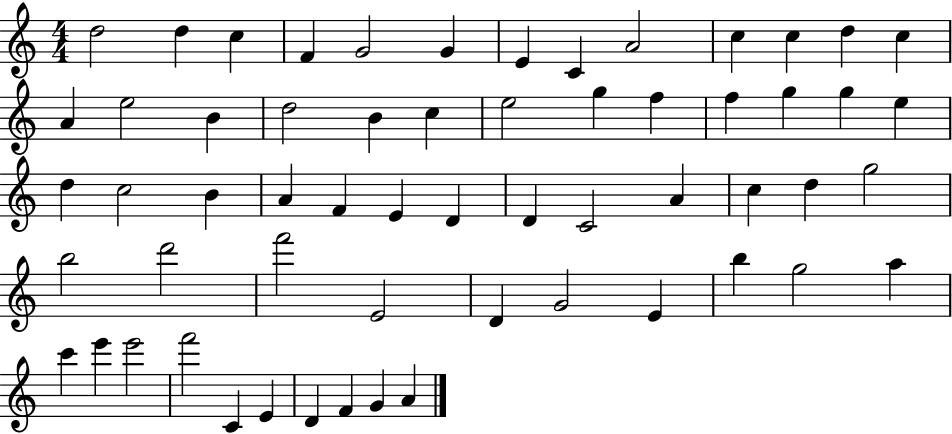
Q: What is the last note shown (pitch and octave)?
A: A4